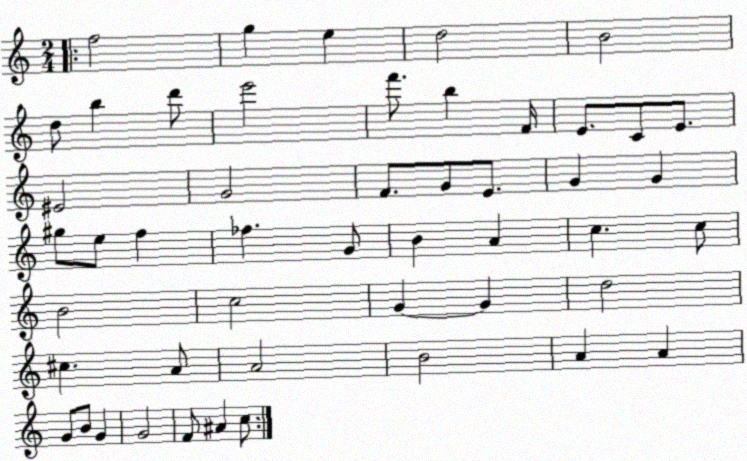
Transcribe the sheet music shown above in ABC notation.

X:1
T:
M:2/4
L:1/8
K:C
|: f4 | g2 e2 | d4 | B4 |
d b2 d' | e'4 | f'3/2 b2 F/2 | E3/2 C E3/2 |
^E4 | G4 | F3/2 G E3/2 | G2 G2 |
^g e f2 | _f3 G | B2 A2 | c3 c |
B4 | c4 | G2- G2 | d4 |
^c3 A | A4 | B4 | A2 A2 |
G B G2 | G4 | F ^A2 c :|